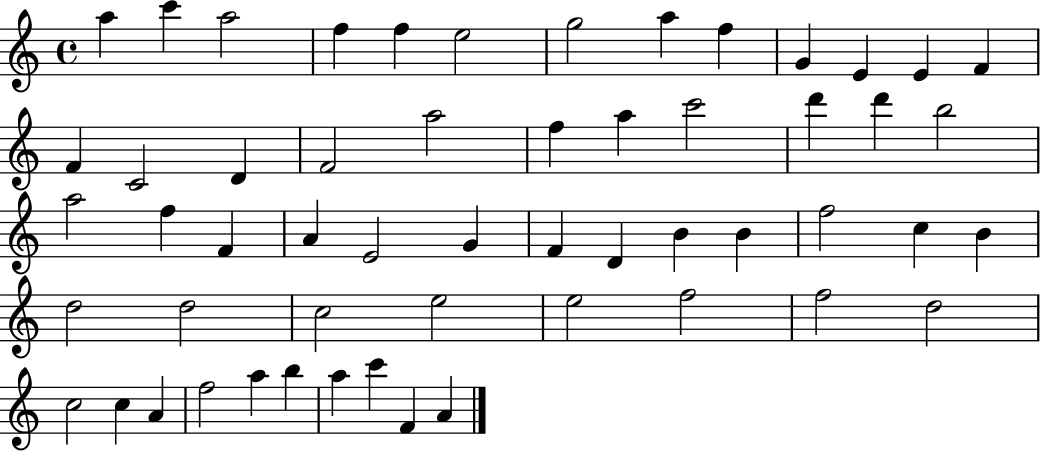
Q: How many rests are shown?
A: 0